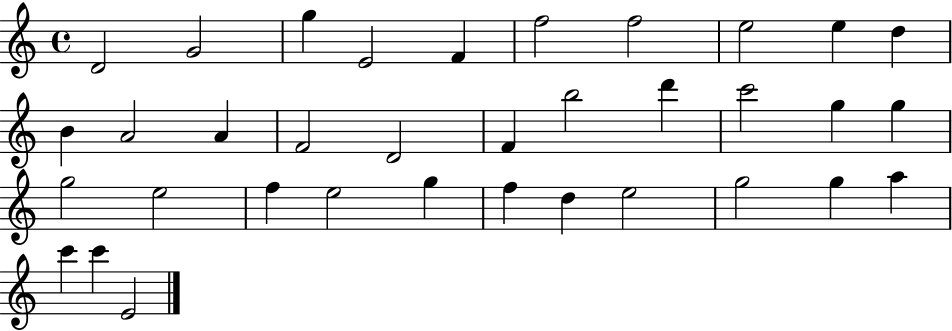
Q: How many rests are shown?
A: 0